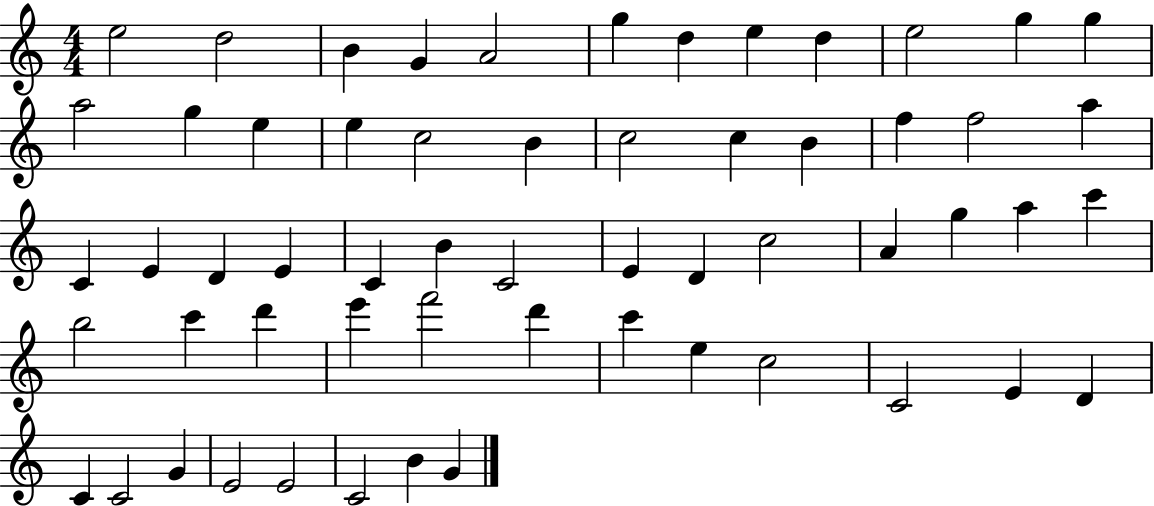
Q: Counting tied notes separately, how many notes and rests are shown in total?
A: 58